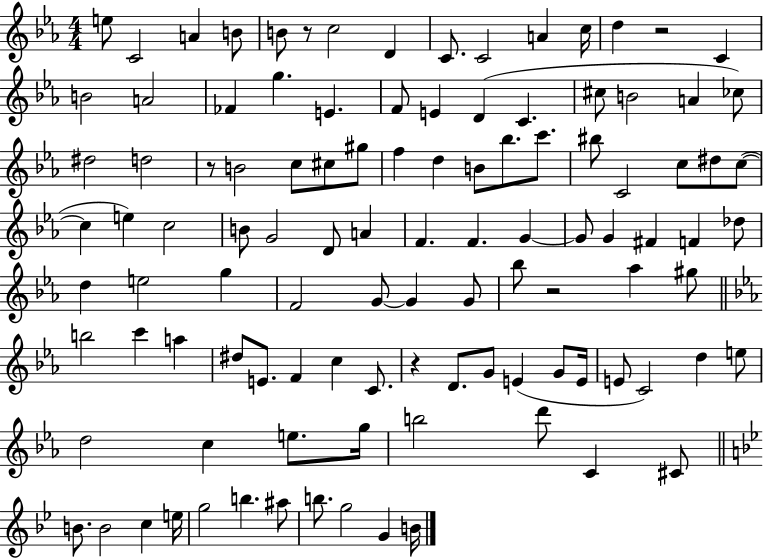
X:1
T:
M:4/4
L:1/8
K:Eb
=e C4 =A2 =B | =B z c4 D2 | C3/2 C4 =A2 c/2 | d2 z4 C2 |
=B4 =A4 | _F2 g3 =E3 | F =E2 (D2 C3 | ^c =B4 =A2 _c) |
^d4 =d4 | z =B4 c ^c ^g | f2 d2 =B _b3/2 c'3/2 | ^b C4 c ^d (c- |
c2 =e2) c4 | =B G4 D =A2 | F3 F3 G2- | G G2 ^F2 =F2 _d |
d2 =e4 g2 | F4 G- G2 G | b z4 a2 ^g ||
K:Cm
=b4 c'2 =a2 | ^d =E3/2 F2 c2 C3/2 | z2 D3/2 G (=E2 G =E/2 | =E C4) d2 =e |
d4 c2 =e3/2 g/2 | =b4 d' C2 ^C ||
K:Bb
=B3/2 =B4 c2 =e/2 | g4 =b3 ^a | =b3/2 g4 G2 =B/2 |]